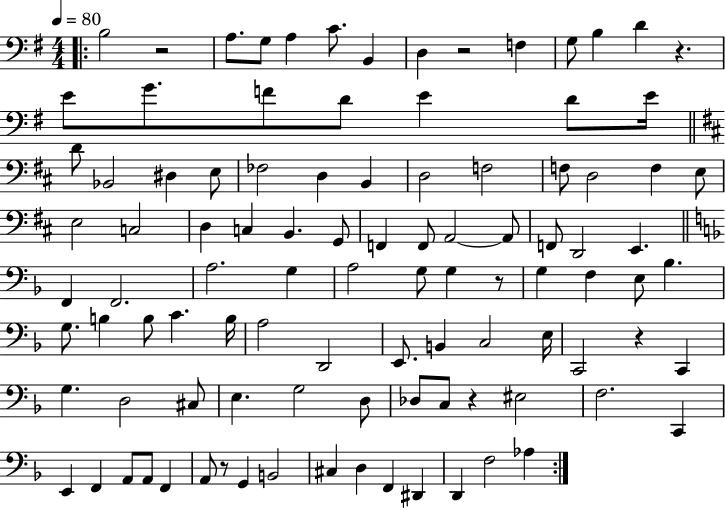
{
  \clef bass
  \numericTimeSignature
  \time 4/4
  \key g \major
  \tempo 4 = 80
  \repeat volta 2 { \bar ".|:" b2 r2 | a8. g8 a4 c'8. b,4 | d4 r2 f4 | g8 b4 d'4 r4. | \break e'8 g'8. f'8 d'8 e'4 d'8 e'16 | \bar "||" \break \key d \major d'8 bes,2 dis4 e8 | fes2 d4 b,4 | d2 f2 | f8 d2 f4 e8 | \break e2 c2 | d4 c4 b,4. g,8 | f,4 f,8 a,2~ a,8 | f,8 d,2 e,4. | \break \bar "||" \break \key d \minor f,4 f,2. | a2. g4 | a2 g8 g4 r8 | g4 f4 e8 bes4. | \break g8. b4 b8 c'4. b16 | a2 d,2 | e,8. b,4 c2 e16 | c,2 r4 c,4 | \break g4. d2 cis8 | e4. g2 d8 | des8 c8 r4 eis2 | f2. c,4 | \break e,4 f,4 a,8 a,8 f,4 | a,8 r8 g,4 b,2 | cis4 d4 f,4 dis,4 | d,4 f2 aes4 | \break }
}